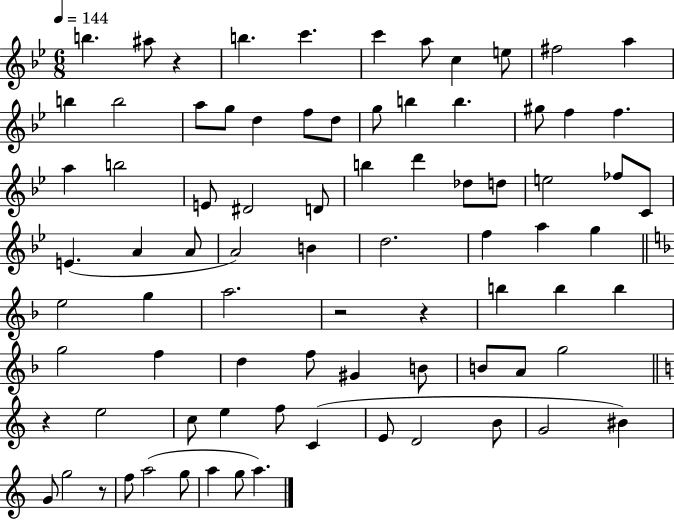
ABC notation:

X:1
T:
M:6/8
L:1/8
Q:1/4=144
K:Bb
=b3 ^a z2 | =b3 c'3 | c'2 a c2 =e | ^f4 a2 |
=b2 =b4 | a g d2 f d | g =b2 =b3 | ^g f2 f3 |
a2 =b4 | =E ^D4 =D | =b2 d'2 _d =d | =e4 _f C |
(=E3 A2 A | A4) =B2 | d6 | f2 a2 g2 ||
K:Dm
e4 g2 | a6 | z4 z2 | =b2 =b2 =b2 |
g4 f2 | d2 f ^G2 =B | =B A g4 ||
K:C
z2 e4 | c e2 f (C2 | E D4 B | G4 ^B2) |
G g4 z | f (a4 g | a2 g a3) |]